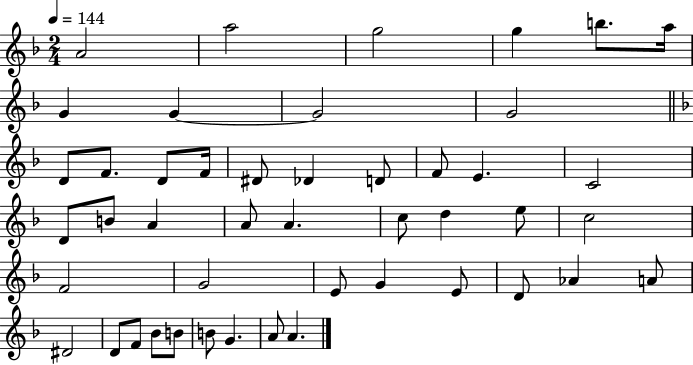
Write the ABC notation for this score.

X:1
T:
M:2/4
L:1/8
Q:1/4=144
K:F
A4 | a4 | g4 | g2 =b3/2 a/2 |
G2 G2- | G4 | G4 ||
K:F
D F3/2 D F/2 | ^D _D2 =D | F E3 | C4 |
D =B A2 | A A3 | c d2 e | c4 |
F4 | G4 | E G2 E | D _A2 =A |
^D4 | D F B =B | =B G3 | A A3 |]